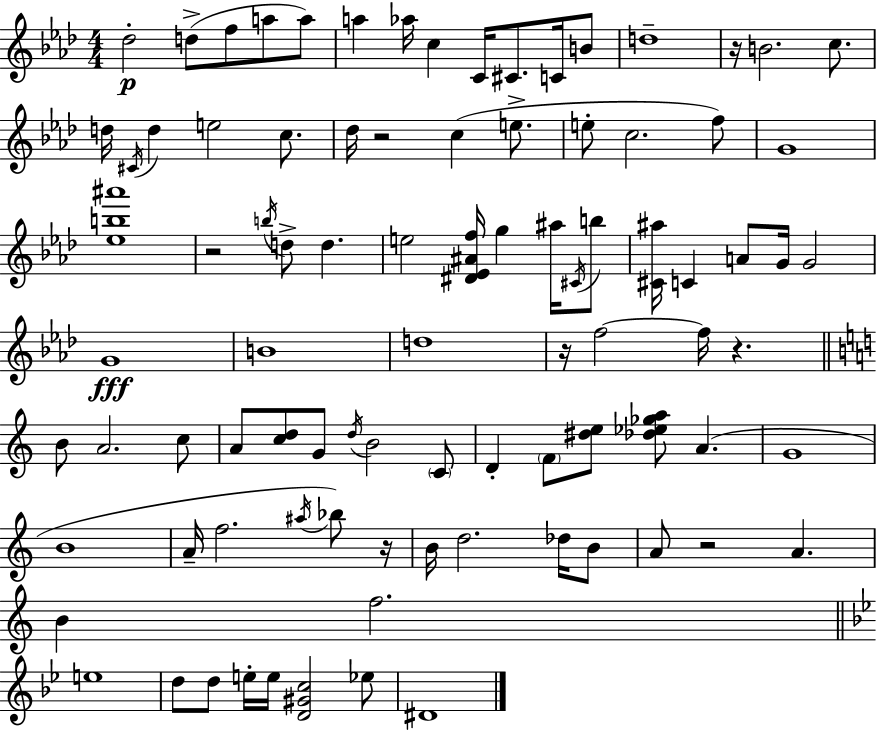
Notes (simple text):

Db5/h D5/e F5/e A5/e A5/e A5/q Ab5/s C5/q C4/s C#4/e. C4/s B4/e D5/w R/s B4/h. C5/e. D5/s {C#4/s} D5/q E5/h C5/e. Db5/s R/h C5/q E5/e. E5/e C5/h. F5/e G4/w [Eb5,B5,A#6]/w R/h {B5/s} D5/e D5/q. E5/h [D#4,Eb4,A#4,F5]/s G5/q A#5/s {C#4/s} B5/e [C#4,A#5]/s C4/q A4/e G4/s G4/h G4/w B4/w D5/w R/s F5/h F5/s R/q. B4/e A4/h. C5/e A4/e [C5,D5]/e G4/e {D5/s} B4/h C4/e D4/q F4/e [D#5,E5]/e [Db5,Eb5,Gb5,A5]/e A4/q. G4/w B4/w A4/s F5/h. {A#5/s} Bb5/e R/s B4/s D5/h. Db5/s B4/e A4/e R/h A4/q. B4/q F5/h. E5/w D5/e D5/e E5/s E5/s [D4,G#4,C5]/h Eb5/e D#4/w